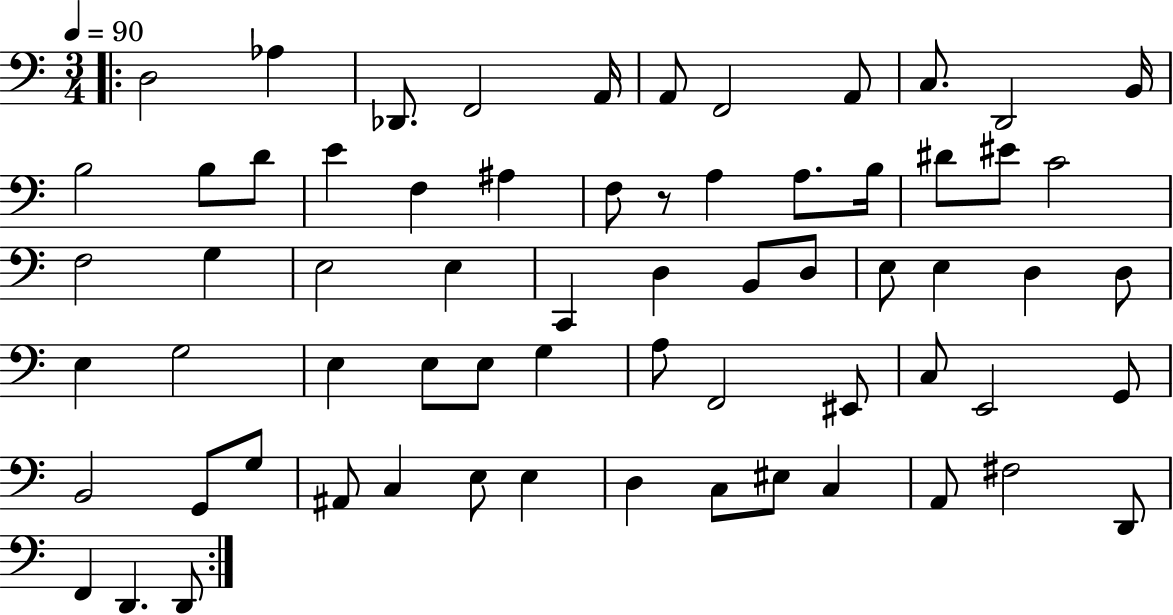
{
  \clef bass
  \numericTimeSignature
  \time 3/4
  \key c \major
  \tempo 4 = 90
  \repeat volta 2 { \bar ".|:" d2 aes4 | des,8. f,2 a,16 | a,8 f,2 a,8 | c8. d,2 b,16 | \break b2 b8 d'8 | e'4 f4 ais4 | f8 r8 a4 a8. b16 | dis'8 eis'8 c'2 | \break f2 g4 | e2 e4 | c,4 d4 b,8 d8 | e8 e4 d4 d8 | \break e4 g2 | e4 e8 e8 g4 | a8 f,2 eis,8 | c8 e,2 g,8 | \break b,2 g,8 g8 | ais,8 c4 e8 e4 | d4 c8 eis8 c4 | a,8 fis2 d,8 | \break f,4 d,4. d,8 | }
}